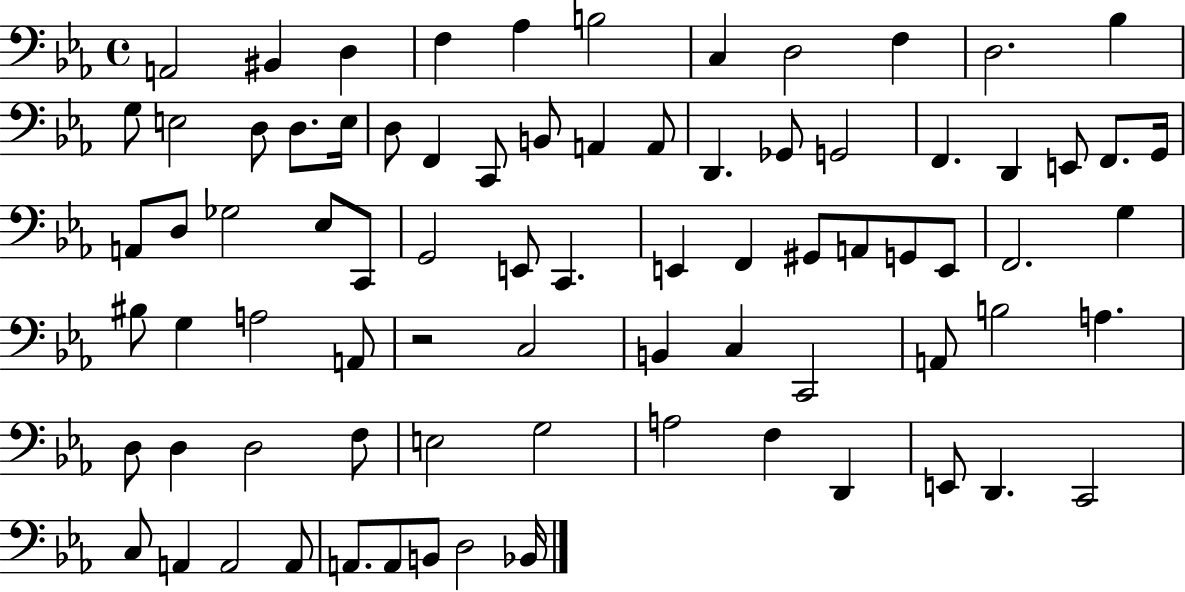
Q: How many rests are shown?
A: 1